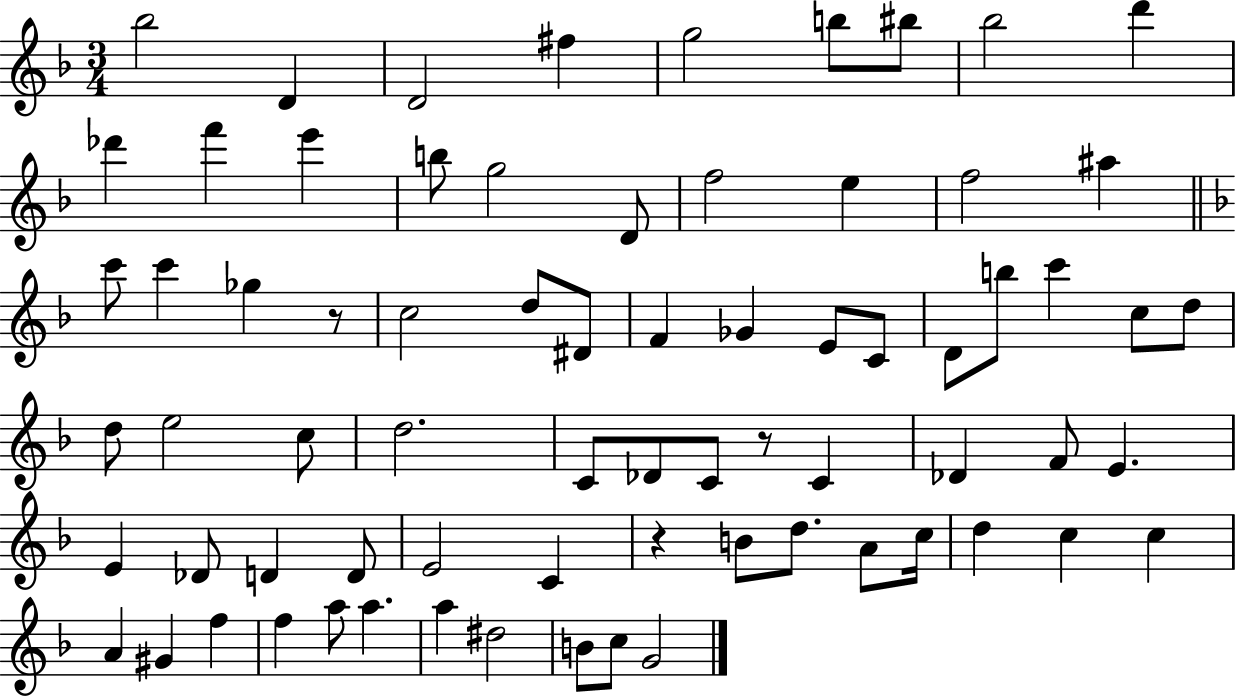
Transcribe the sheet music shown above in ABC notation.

X:1
T:
M:3/4
L:1/8
K:F
b4 D2 | D4 ^f2 | g4 =b ^b | b4 d'2 |
_d'2 f'2 e'2 | =b g4 D | f4 e2 | f4 ^a2 ||
K:F
c' c'2 _g2 z | c4 d ^D | F2 _G2 E C | D =b c'2 c d |
d e4 c | d6 | C _D C z C2 | _D2 F E3 |
E2 _D =D2 =D | E4 C2 | z2 =B d3/2 A c/2 | d2 c2 c2 |
A2 ^G2 f2 | f2 a a3 | a2 ^d4 | =B c G4 |]